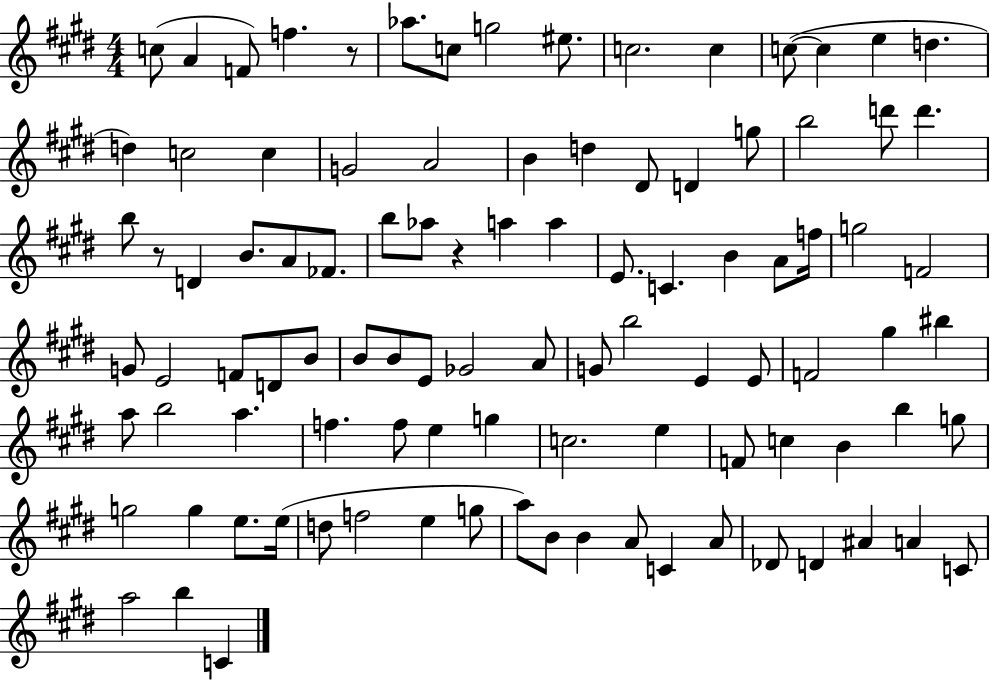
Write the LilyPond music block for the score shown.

{
  \clef treble
  \numericTimeSignature
  \time 4/4
  \key e \major
  c''8( a'4 f'8) f''4. r8 | aes''8. c''8 g''2 eis''8. | c''2. c''4 | c''8~( c''4 e''4 d''4. | \break d''4) c''2 c''4 | g'2 a'2 | b'4 d''4 dis'8 d'4 g''8 | b''2 d'''8 d'''4. | \break b''8 r8 d'4 b'8. a'8 fes'8. | b''8 aes''8 r4 a''4 a''4 | e'8. c'4. b'4 a'8 f''16 | g''2 f'2 | \break g'8 e'2 f'8 d'8 b'8 | b'8 b'8 e'8 ges'2 a'8 | g'8 b''2 e'4 e'8 | f'2 gis''4 bis''4 | \break a''8 b''2 a''4. | f''4. f''8 e''4 g''4 | c''2. e''4 | f'8 c''4 b'4 b''4 g''8 | \break g''2 g''4 e''8. e''16( | d''8 f''2 e''4 g''8 | a''8) b'8 b'4 a'8 c'4 a'8 | des'8 d'4 ais'4 a'4 c'8 | \break a''2 b''4 c'4 | \bar "|."
}